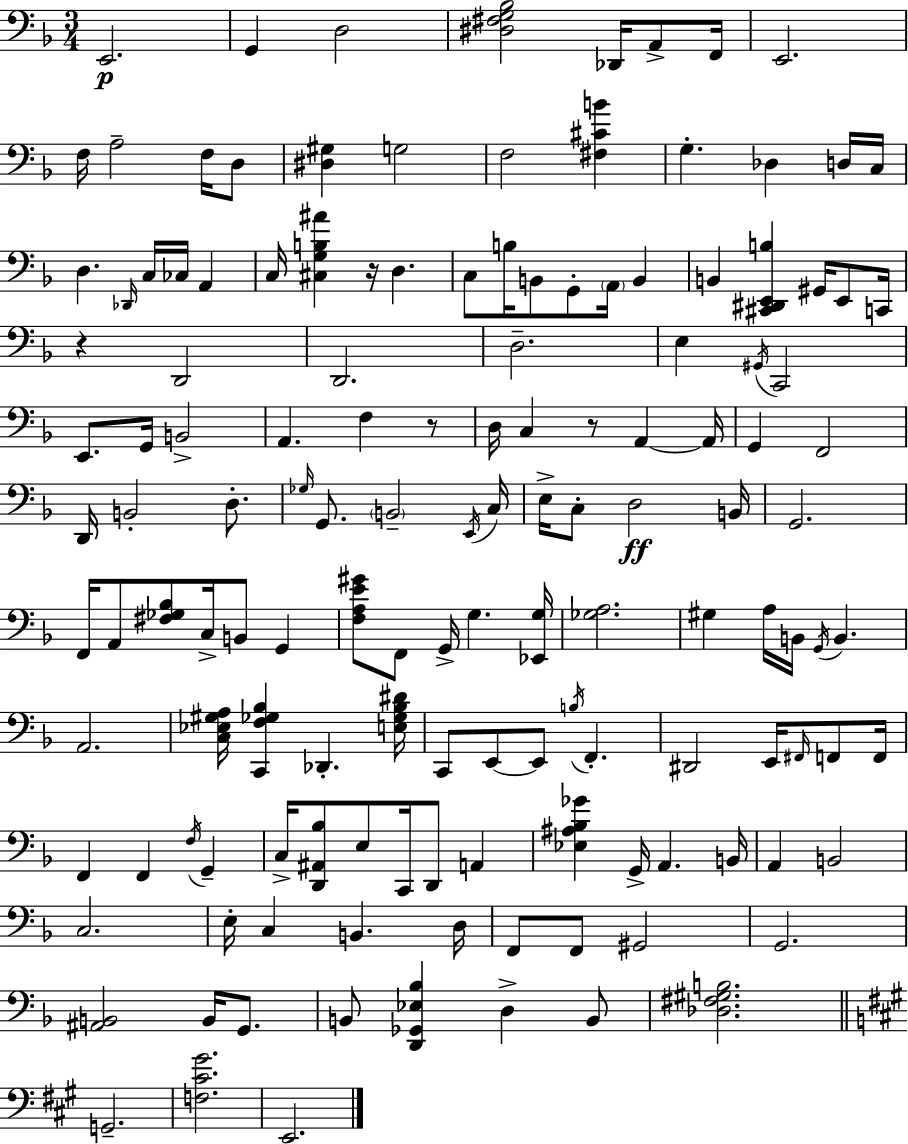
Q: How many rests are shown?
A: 4